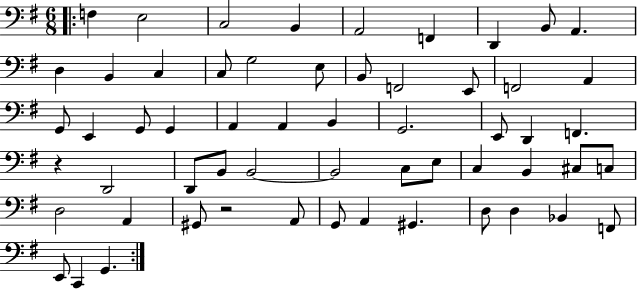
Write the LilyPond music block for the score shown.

{
  \clef bass
  \numericTimeSignature
  \time 6/8
  \key g \major
  \repeat volta 2 { \bar ".|:" f4 e2 | c2 b,4 | a,2 f,4 | d,4 b,8 a,4. | \break d4 b,4 c4 | c8 g2 e8 | b,8 f,2 e,8 | f,2 a,4 | \break g,8 e,4 g,8 g,4 | a,4 a,4 b,4 | g,2. | e,8 d,4 f,4. | \break r4 d,2 | d,8 b,8 b,2~ | b,2 c8 e8 | c4 b,4 cis8 c8 | \break d2 a,4 | gis,8 r2 a,8 | g,8 a,4 gis,4. | d8 d4 bes,4 f,8 | \break e,8 c,4 g,4. | }
}